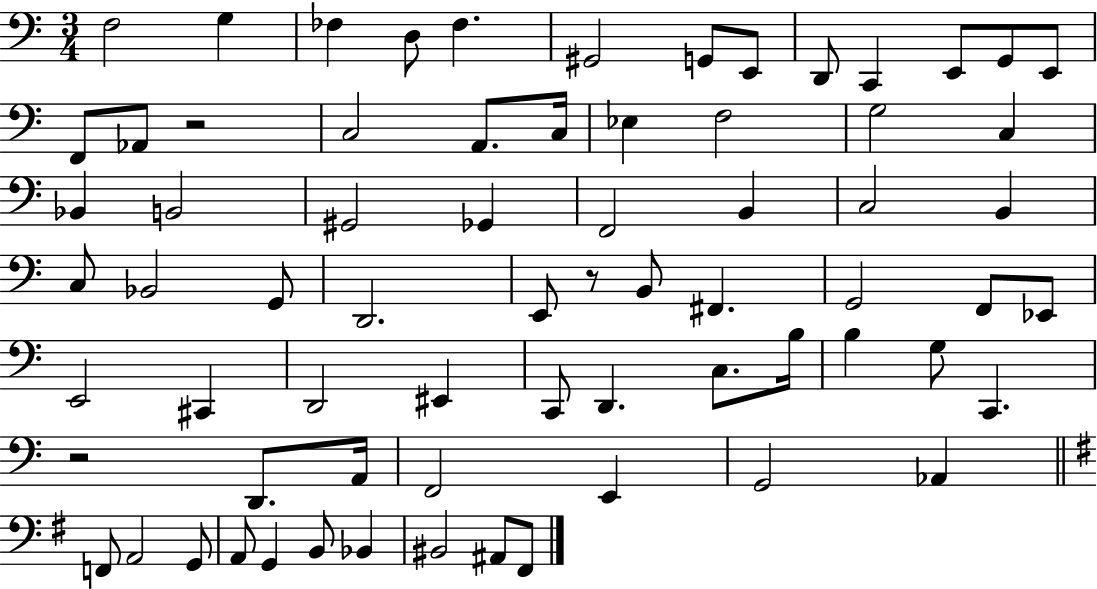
{
  \clef bass
  \numericTimeSignature
  \time 3/4
  \key c \major
  f2 g4 | fes4 d8 fes4. | gis,2 g,8 e,8 | d,8 c,4 e,8 g,8 e,8 | \break f,8 aes,8 r2 | c2 a,8. c16 | ees4 f2 | g2 c4 | \break bes,4 b,2 | gis,2 ges,4 | f,2 b,4 | c2 b,4 | \break c8 bes,2 g,8 | d,2. | e,8 r8 b,8 fis,4. | g,2 f,8 ees,8 | \break e,2 cis,4 | d,2 eis,4 | c,8 d,4. c8. b16 | b4 g8 c,4. | \break r2 d,8. a,16 | f,2 e,4 | g,2 aes,4 | \bar "||" \break \key g \major f,8 a,2 g,8 | a,8 g,4 b,8 bes,4 | bis,2 ais,8 fis,8 | \bar "|."
}